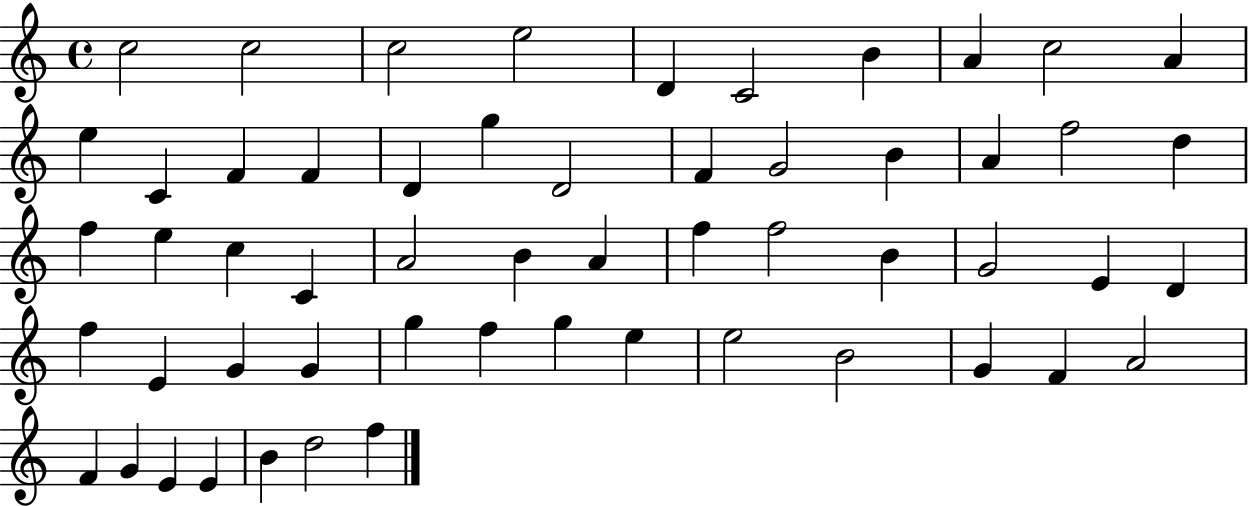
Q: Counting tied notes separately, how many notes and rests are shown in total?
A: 56